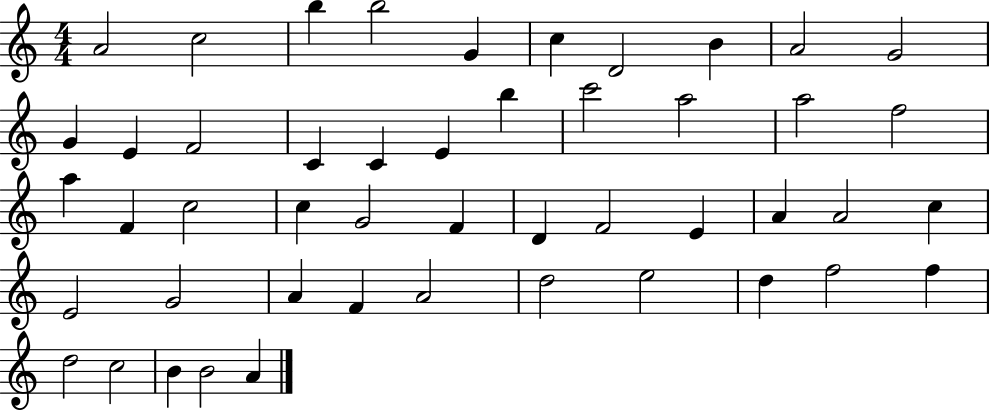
A4/h C5/h B5/q B5/h G4/q C5/q D4/h B4/q A4/h G4/h G4/q E4/q F4/h C4/q C4/q E4/q B5/q C6/h A5/h A5/h F5/h A5/q F4/q C5/h C5/q G4/h F4/q D4/q F4/h E4/q A4/q A4/h C5/q E4/h G4/h A4/q F4/q A4/h D5/h E5/h D5/q F5/h F5/q D5/h C5/h B4/q B4/h A4/q